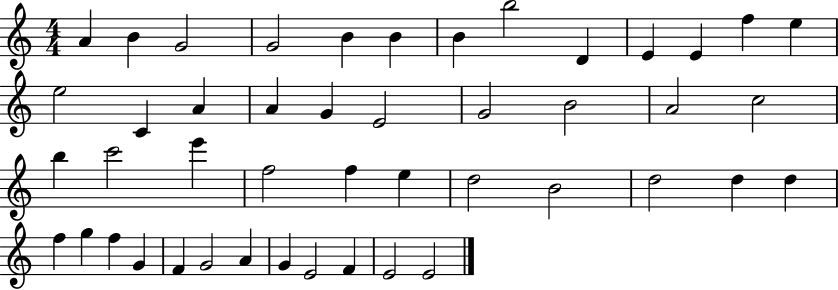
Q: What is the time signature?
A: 4/4